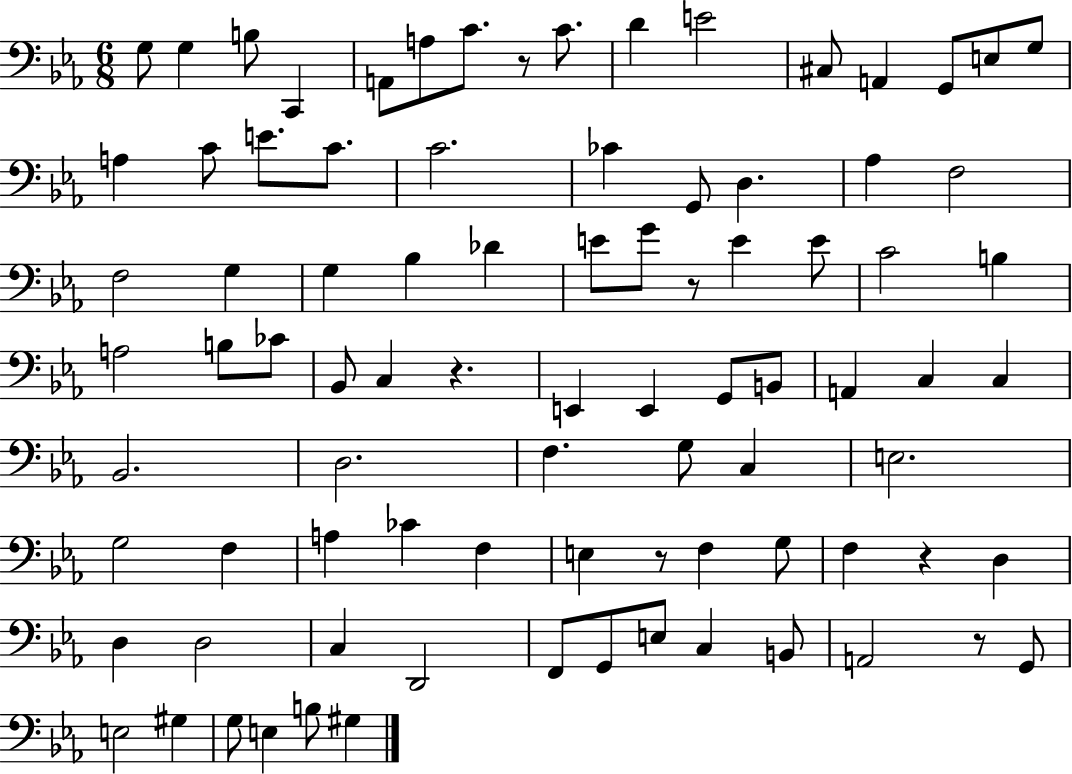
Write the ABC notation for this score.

X:1
T:
M:6/8
L:1/8
K:Eb clef=bass
G, G,2 =B, C,,2 | =A,, =A, C3/2 z C3/2 | D2 =E4 | ^C, =A,,2 G,, =E, G, |
=A,2 C =E3/2 C3/2 | C6 | _C2 G,, D,3 | A,2 F,4 |
F,4 G,2 | G,2 B,2 _D2 | =E G z =E2 =E | C4 =B,2 |
=A,4 =B, _C | B,, C,2 z3 | =E,,2 =E,,2 G,, =B,, | =A,,2 C,2 C,2 |
B,,6 | D,6 | F,3 G, C,2 | =E,6 |
G,4 F,2 | =A,2 _C2 F,2 | =E,2 z F,2 G, | F,2 z2 D,2 |
D,2 D,4 | C,2 D,,4 | F,, G,, =E, C,2 =B,, | =A,,4 z G,, |
=E,4 ^G,2 | G, =E,2 =B, ^G,2 |]